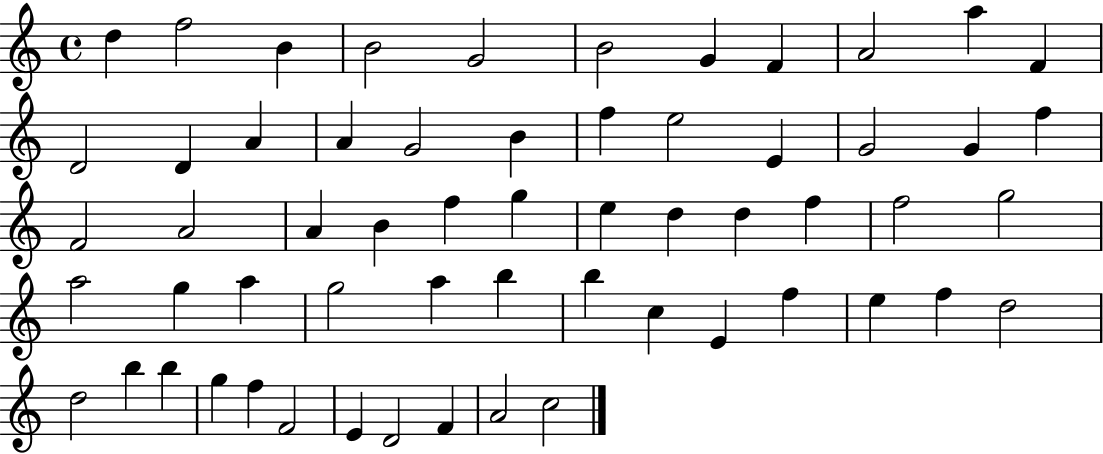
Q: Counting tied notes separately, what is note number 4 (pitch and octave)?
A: B4